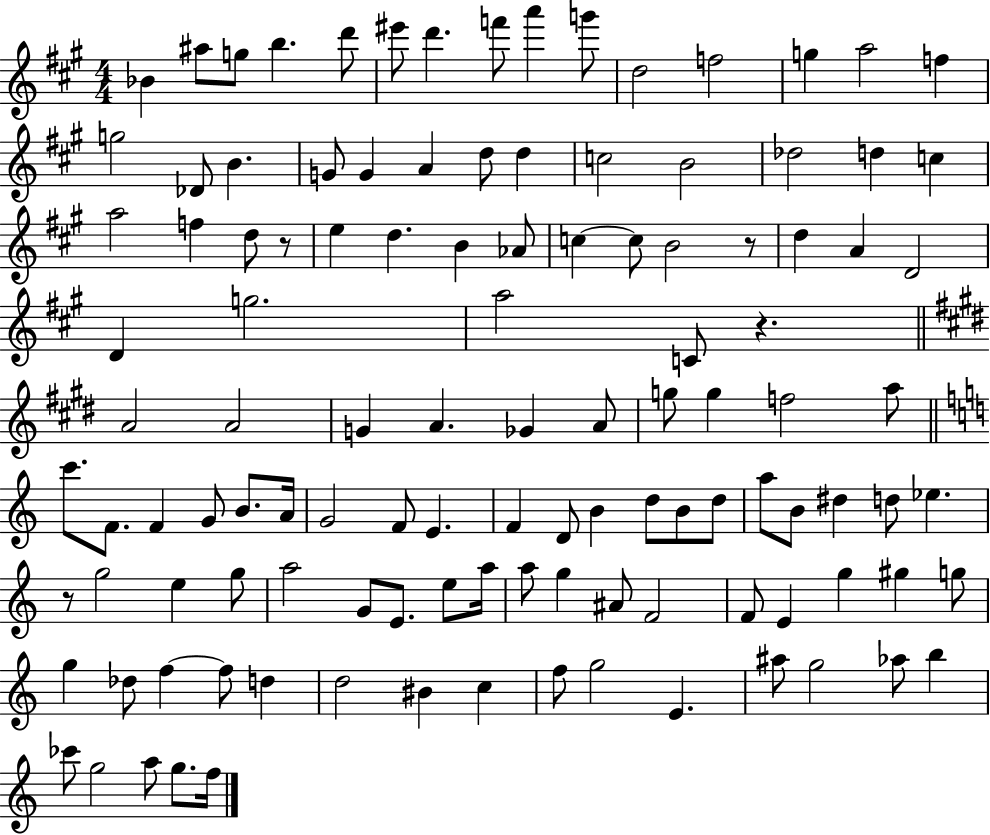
X:1
T:
M:4/4
L:1/8
K:A
_B2 ^a =g =b3 d' | ^e' d'3 =f' a'2 =g' | d4 =f4 | =g2 a4 =f2 |
=g4 _D B3 | =G =G2 A2 d d2 | =c4 B4 | _d4 =d2 =c2 |
a4 =f2 d z | e2 d3 B2 _A | =c2- =c B4 z | d2 A2 D4 |
D2 =g6 | a4 =C z3 ||
K:E
A4 A4 | =G2 A3 _G2 A | =g =g2 =f4 a ||
K:Am
c'3/2 F3/2 F2 G B3/2 A/2 | G4 F E3 | F2 D B2 d B d | a B ^d2 =d _e3 |
z g4 e2 g | a4 G E3/2 e a/2 | a g2 ^A F4 | F E2 g2 ^g2 =g |
g2 _d f2- f =d2 | d4 ^B2 c2 | f g4 E3 | ^a g4 _a b2 |
_c' g4 a g3/2 f/2 |]